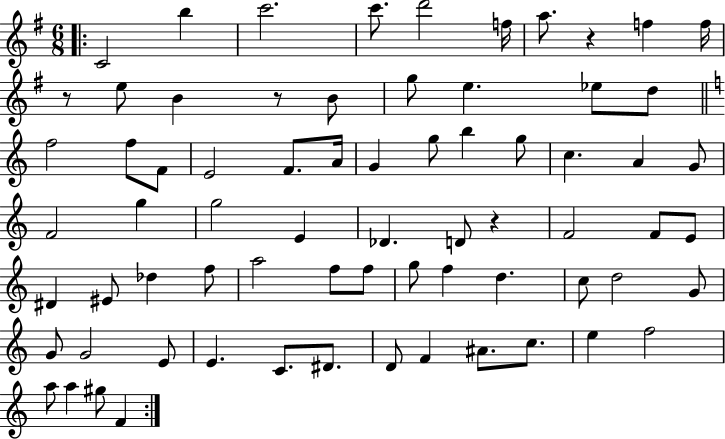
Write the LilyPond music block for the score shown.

{
  \clef treble
  \numericTimeSignature
  \time 6/8
  \key g \major
  \repeat volta 2 { \bar ".|:" c'2 b''4 | c'''2. | c'''8. d'''2 f''16 | a''8. r4 f''4 f''16 | \break r8 e''8 b'4 r8 b'8 | g''8 e''4. ees''8 d''8 | \bar "||" \break \key a \minor f''2 f''8 f'8 | e'2 f'8. a'16 | g'4 g''8 b''4 g''8 | c''4. a'4 g'8 | \break f'2 g''4 | g''2 e'4 | des'4. d'8 r4 | f'2 f'8 e'8 | \break dis'4 eis'8 des''4 f''8 | a''2 f''8 f''8 | g''8 f''4 d''4. | c''8 d''2 g'8 | \break g'8 g'2 e'8 | e'4. c'8. dis'8. | d'8 f'4 ais'8. c''8. | e''4 f''2 | \break a''8 a''4 gis''8 f'4 | }
}